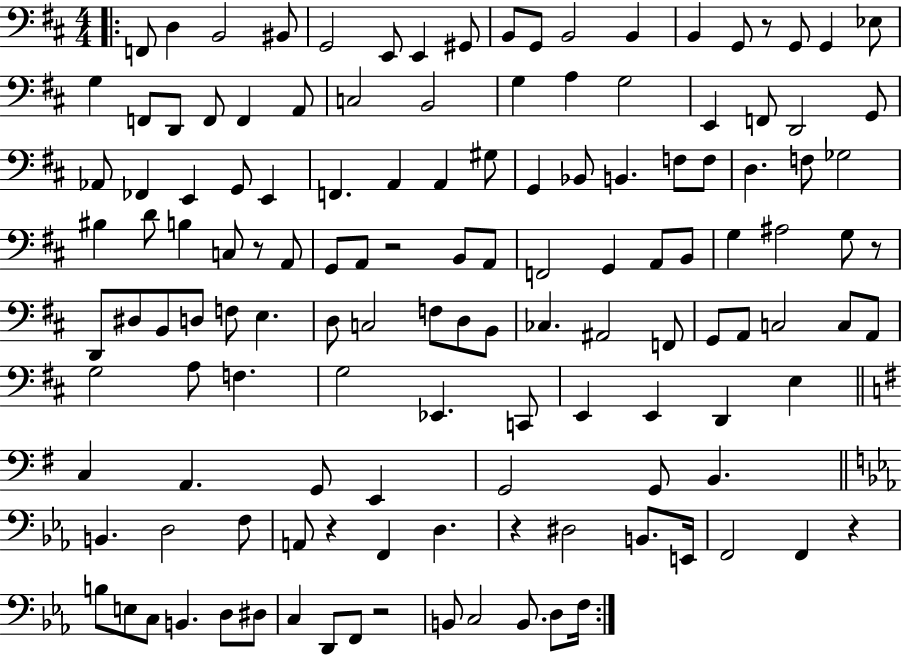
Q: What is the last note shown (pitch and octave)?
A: F3